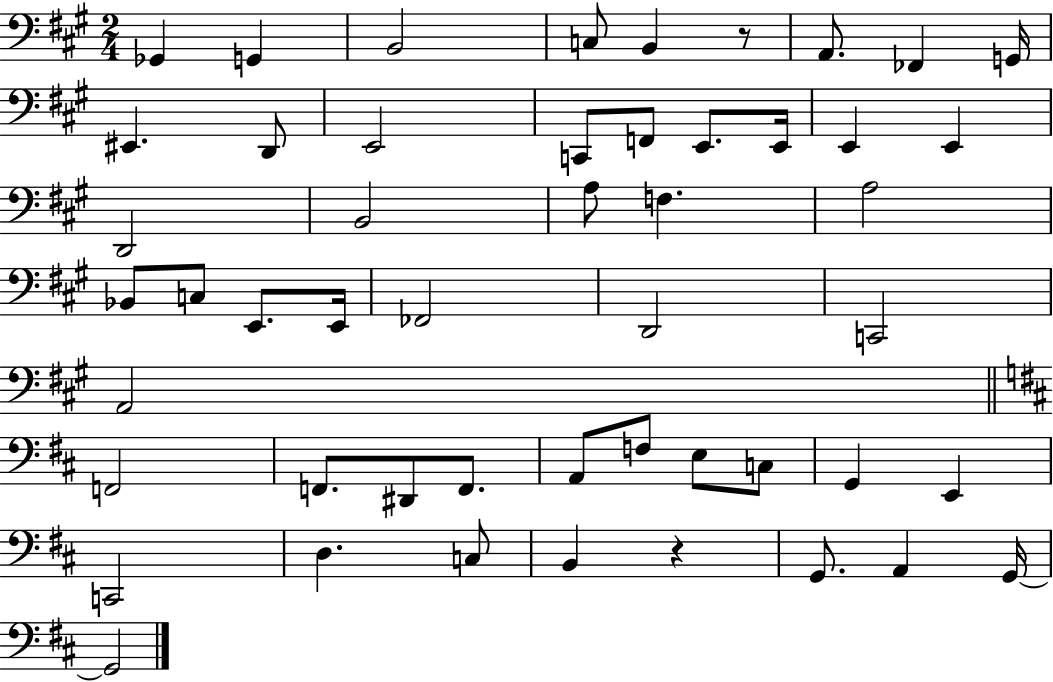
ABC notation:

X:1
T:
M:2/4
L:1/8
K:A clef=bass
_G,,2 =G,,2 | B,,4 | =C, B,,2 z | A,,3/2 _F,,2 =G,,/2 |
^E,,3 D,, | E,,4 | =C,, =F,, E,,3/2 E,,/2 | E,,2 E,,2 |
D,,4 | B,,4 | A, =F,3 | A,4 |
_B,, =C, E,,3/2 E,,/2 | _F,,4 | D,,4 | =C,,4 |
A,,4 ||
K:D clef=bass
=F,,4 | =F,,3/2 ^D,, =F,,3/2 | A,, =F, E, =C, | G,,2 E,,2 |
=C,,4 | D,3 =C, | B,,2 z2 | G,,3/2 A,,2 G,,/2- |
G,,4 |]